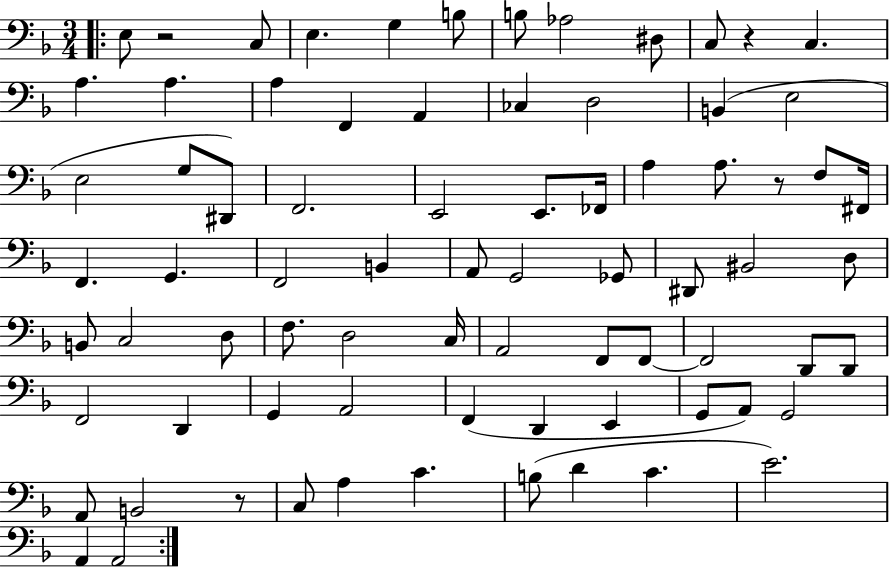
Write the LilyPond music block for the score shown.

{
  \clef bass
  \numericTimeSignature
  \time 3/4
  \key f \major
  \repeat volta 2 { \bar ".|:" e8 r2 c8 | e4. g4 b8 | b8 aes2 dis8 | c8 r4 c4. | \break a4. a4. | a4 f,4 a,4 | ces4 d2 | b,4( e2 | \break e2 g8 dis,8) | f,2. | e,2 e,8. fes,16 | a4 a8. r8 f8 fis,16 | \break f,4. g,4. | f,2 b,4 | a,8 g,2 ges,8 | dis,8 bis,2 d8 | \break b,8 c2 d8 | f8. d2 c16 | a,2 f,8 f,8~ | f,2 d,8 d,8 | \break f,2 d,4 | g,4 a,2 | f,4( d,4 e,4 | g,8 a,8) g,2 | \break a,8 b,2 r8 | c8 a4 c'4. | b8( d'4 c'4. | e'2.) | \break a,4 a,2 | }
}